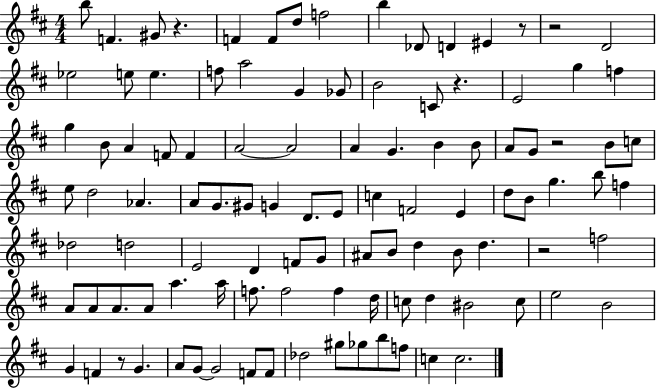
{
  \clef treble
  \numericTimeSignature
  \time 4/4
  \key d \major
  b''8 f'4. gis'8 r4. | f'4 f'8 d''8 f''2 | b''4 des'8 d'4 eis'4 r8 | r2 d'2 | \break ees''2 e''8 e''4. | f''8 a''2 g'4 ges'8 | b'2 c'8 r4. | e'2 g''4 f''4 | \break g''4 b'8 a'4 f'8 f'4 | a'2~ a'2 | a'4 g'4. b'4 b'8 | a'8 g'8 r2 b'8 c''8 | \break e''8 d''2 aes'4. | a'8 g'8. gis'8 g'4 d'8. e'8 | c''4 f'2 e'4 | d''8 b'8 g''4. b''8 f''4 | \break des''2 d''2 | e'2 d'4 f'8 g'8 | ais'8 b'8 d''4 b'8 d''4. | r2 f''2 | \break a'8 a'8 a'8. a'8 a''4. a''16 | f''8. f''2 f''4 d''16 | c''8 d''4 bis'2 c''8 | e''2 b'2 | \break g'4 f'4 r8 g'4. | a'8 g'8~ g'2 f'8 f'8 | des''2 gis''8 ges''8 b''8 f''8 | c''4 c''2. | \break \bar "|."
}